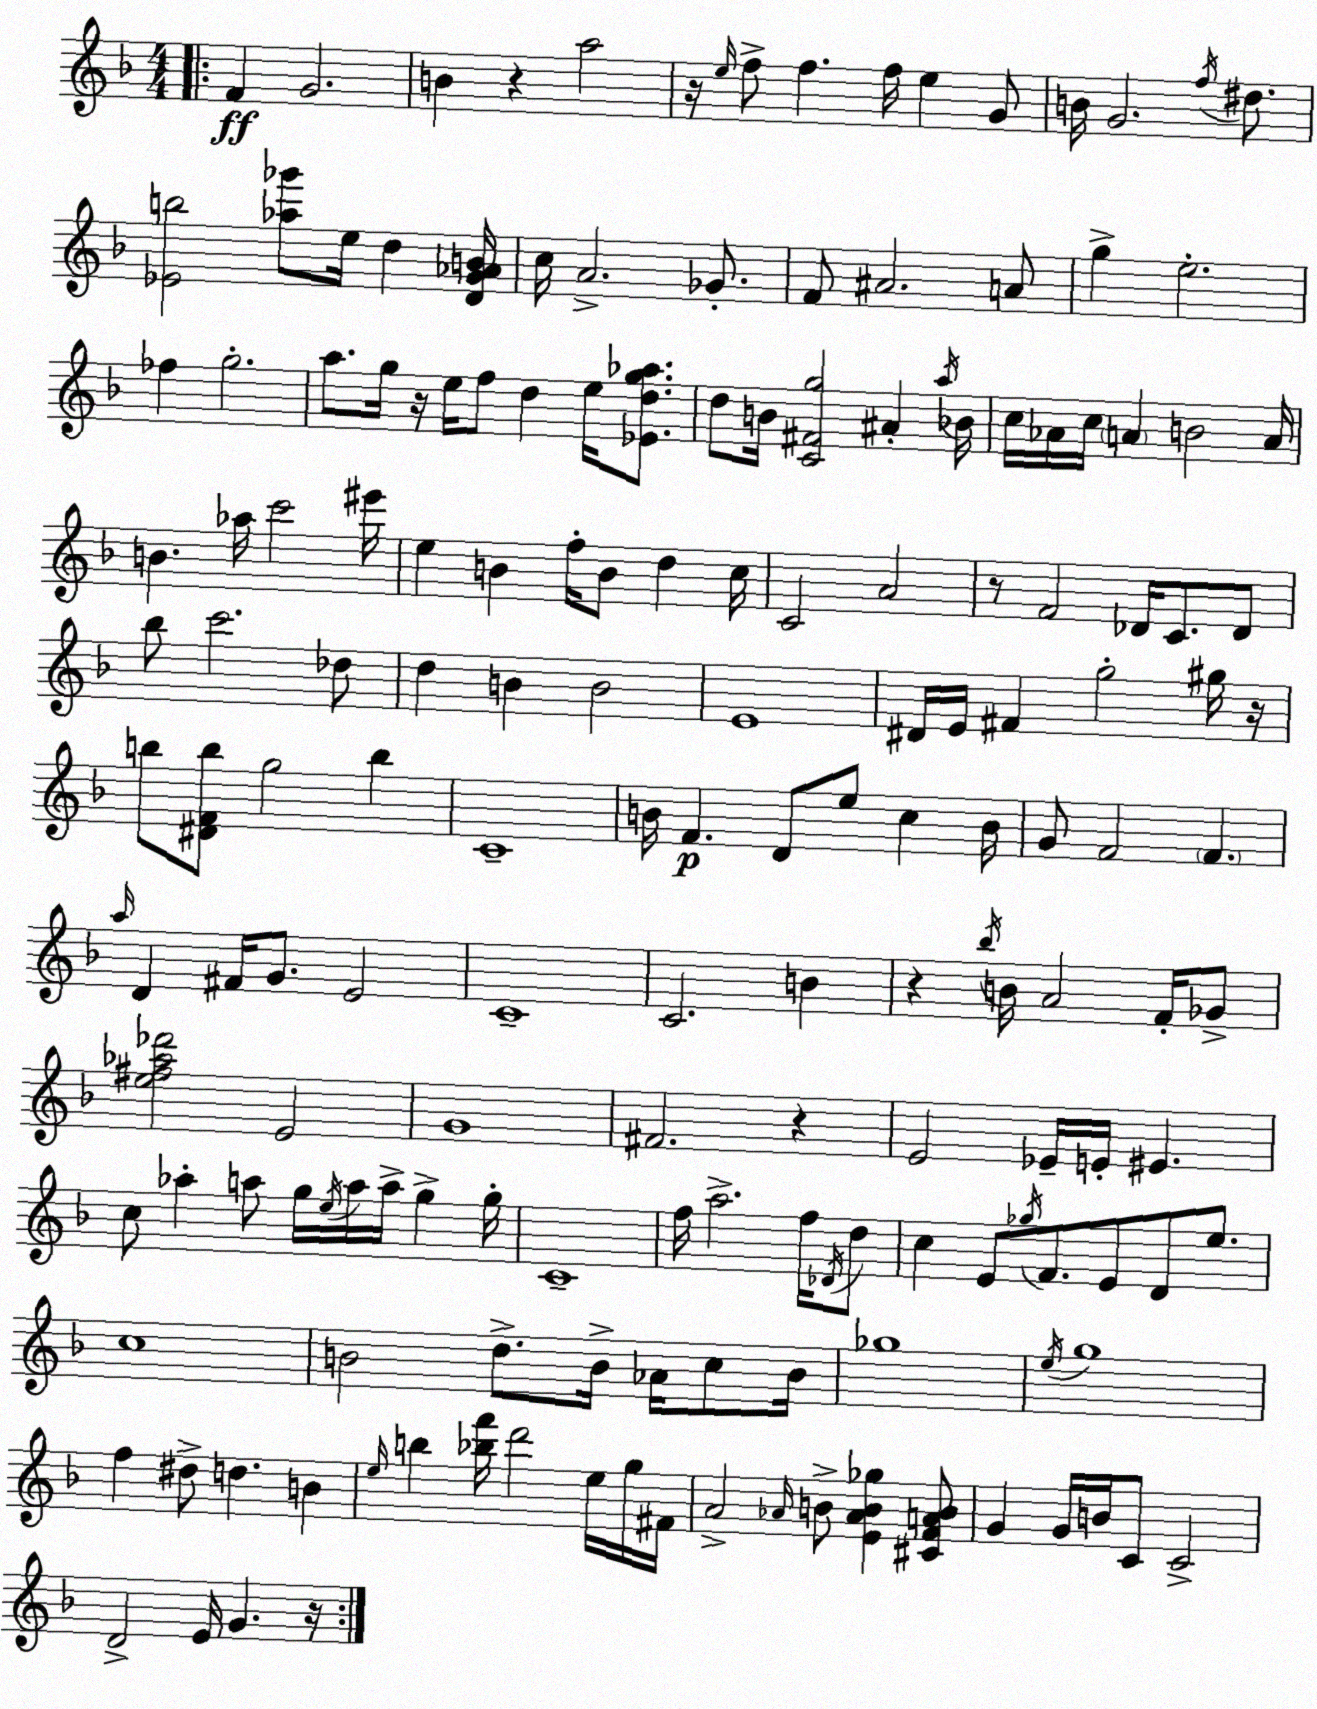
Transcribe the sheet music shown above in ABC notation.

X:1
T:
M:4/4
L:1/8
K:F
|: !ff!F2 G6 | =B2 z2 a4 | z/2 {e/2} !accent!f f3 f/2 e2 G | =B/2 G6 {/f/2} ^d3/2 |
[_E=b]4 [_a_g'] =e/2 d2 [D=G_A=B]/2 | c/2 !accent!A6 ._G3/2 | F ^A6 =A | !accent!g2 .e6 |
_f2 .g6 | a3/2 g/2 z/2 e/2 f d2 e/2 [_Edg_a]3/2 | d =B/2 [C^Fg]4 .^A2 {/=a/2} _B/2 | c/2 _A/2 c/2 =A2 =B4 =A/2 |
=B3 _a/2 c'4 ^e'/2 | e2 =B2 .f/2 =B d2 c/2 | C4 A4 | z F4 _D/2 C3/2 _D |
b c'6 _d | d2 =B2 =B4 | E8 | ^D/2 E/2 ^F2 .g4 ^g/2 z/2 |
=b [^DF=b] g4 =b2 | !tenuto!C8 | =B/2 !p!F3 D e c2 =B/2 | G F4 F3 |
{a/2} D2 ^F/2 G3/2 E4 | !tenuto!C8 | C6 =B2 | z2 {/b/2} =B/2 A4 .F/2 !accent!_G |
[e^f_a_d']4 E4 | G8 | ^F6 z2 | E4 !tenuto!_E/2 .=E/2 ^E3 |
c ._a2 =a g/2 {/e/2} =a/2 !accent!=a/2 !accent!g2 .g/2 | !tenuto!C8 | f/2 !accent!a6 f/2 {/_D/2} =d | c2 E {/_g/2} F3/2 E D e3/2 |
c8 | =B4 !accent!d3/2 !accent!=B/2 _A/2 c =B/2 | _g8 | {/e/2} g8 |
f2 !accent!^d =d3 =B2 | {e/2} =b2 [_bf']/2 d'4 e/2 g/2 ^F/2 | !accent!A4 {_A/2} !accent!=B [E_A=B_g]2 [^CF=A=B] | G2 G/2 =B/2 C !accent!C4 |
!accent!D4 E/2 G3 z/2 :|